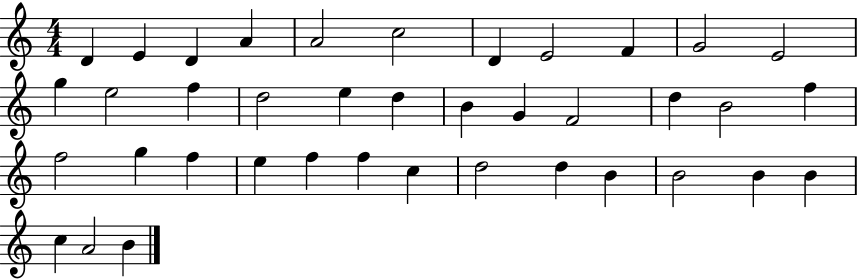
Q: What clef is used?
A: treble